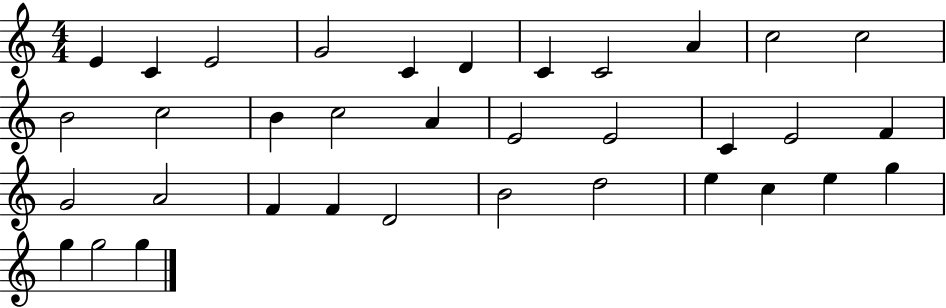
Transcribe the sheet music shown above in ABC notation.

X:1
T:
M:4/4
L:1/8
K:C
E2 C2 E4 | G4 C2 D2 | C2 C4 A2 | c4 c4 |
B4 c4 | B2 c4 A2 | E4 E4 | C2 E4 F2 |
G4 A4 | F2 F2 D4 | B4 d4 | e2 c2 e2 g2 |
g2 g4 g2 |]